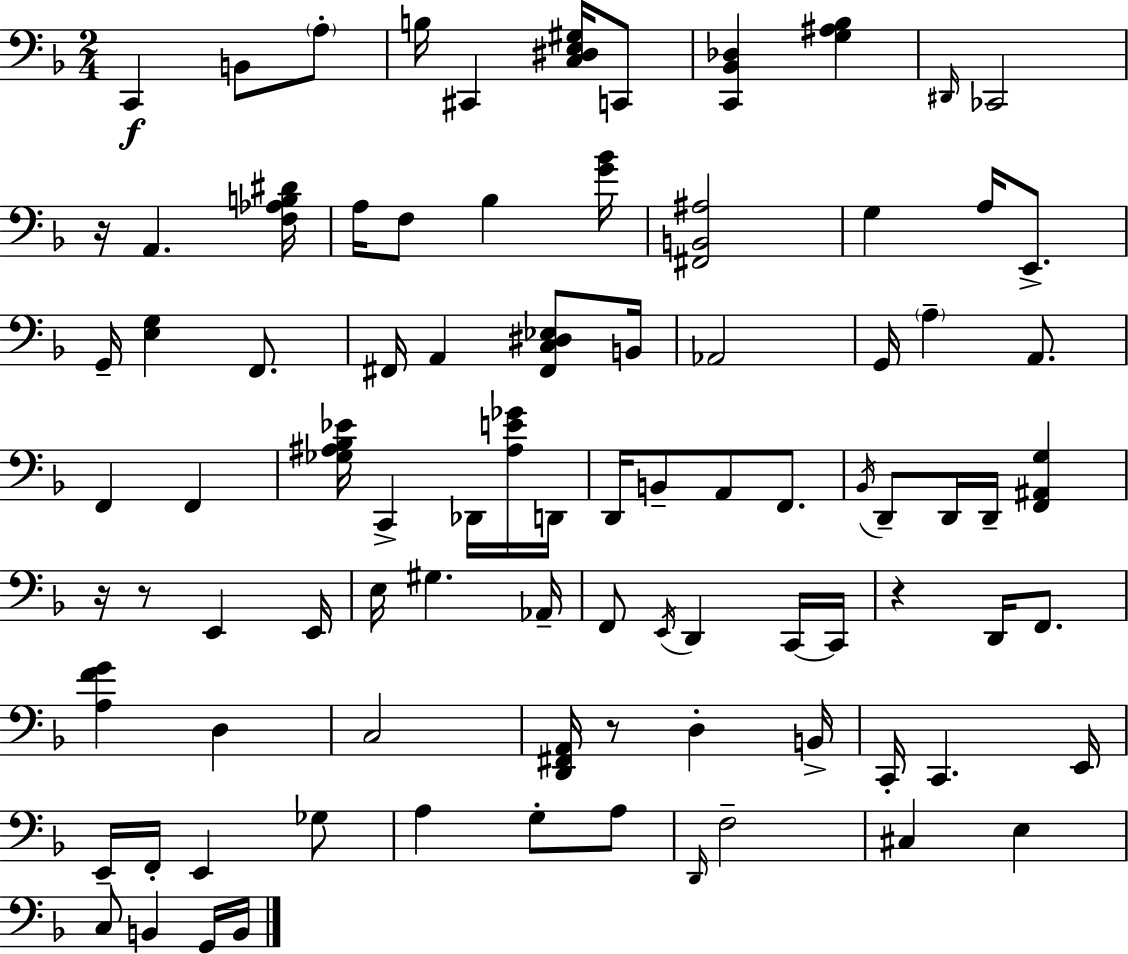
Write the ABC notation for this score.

X:1
T:
M:2/4
L:1/8
K:F clef=bass
!f!C,,2 =B,, .A, | =B,/2 ^C,,2 [=C,^D,E,^G,]/2 =C,, | [C,,B,,_D,]2 [G,^A,B,]2 | {^D,,/2} _C,,4 |
z/2 A,,3 [F,_A,=B,^D]/2 | A,/2 F, B,2 [GB]/2 | [^F,,=B,,^A,]4 | G,2 A,/2 !accent!E,,3/2 |
!tenuto!G,,/2 [E,G,]2 F,,3/2 | ^F,,/2 A,,2 [^F,,C,^D,_E,] =B,,/2 | _A,,4 | G,,/2 !tenuto!A,2 A,,3/2 |
F,,2 F,,2 | [_G,^A,B,_E]/2 !accent!C,,2 _D,,/2 [^A,=E_G]/2 =D,,/2 | D,,/2 !tenuto!=B,, A,, F,,3/2 | {/B,,/2} !tenuto!D,, D,,/2 !tenuto!D,,/2 [F,,^A,,G,]2 |
z/2 z E,,2 E,,/2 | E,/2 ^G,3 !tenuto!_A,,/2 | F,, {/E,,/2} D,,2 C,,/2- C,,/2 | z2 D,,/2 F,,3/2 |
[A,FG]2 D,2 | C,4 | [D,,^F,,A,,]/2 z .D,2 !accent!=B,,/2 | .C,,/2 C,,3 E,,/2 |
!tenuto!E,,/2 .F,,/2 E,,2 _G, | A,2 .G, A, | {D,,/2} !tenuto!F,4 | ^C,2 E,2 |
C, =B,,2 G,,/2 =B,,/2 |]